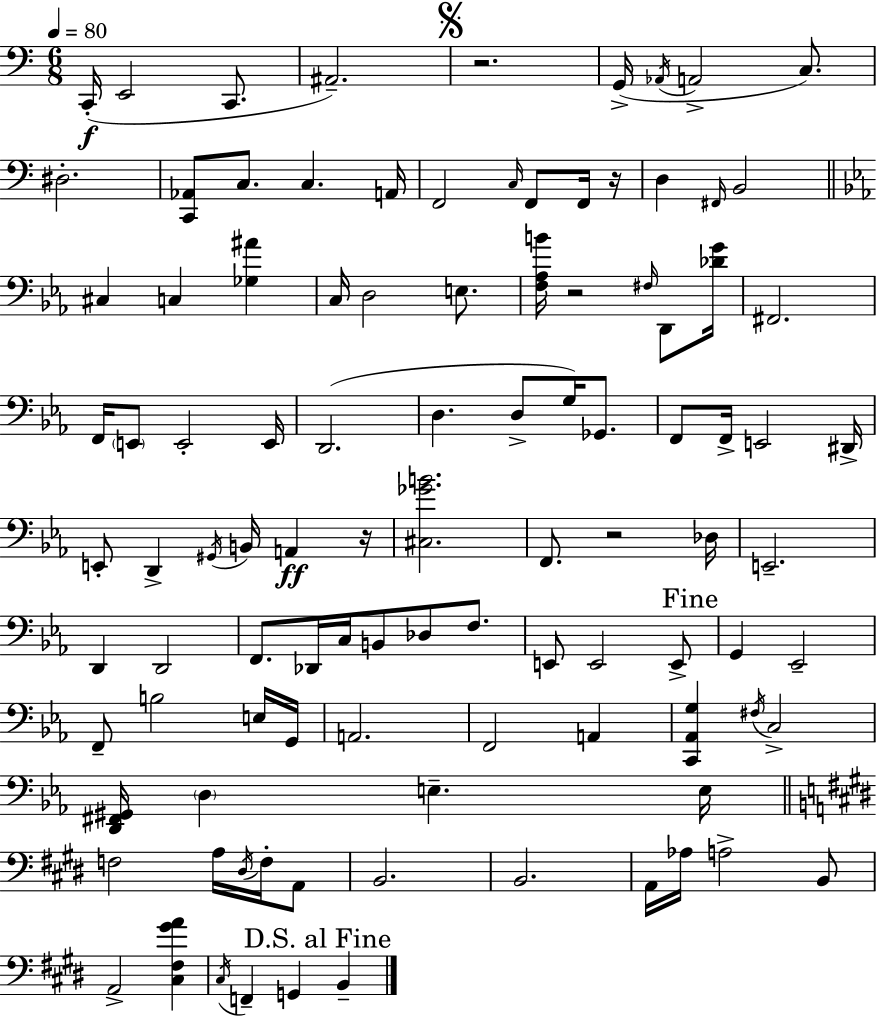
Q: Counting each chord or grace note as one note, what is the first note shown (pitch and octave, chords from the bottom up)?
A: C2